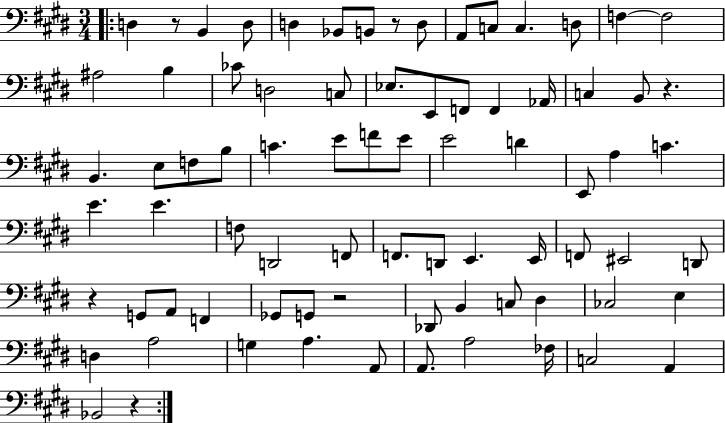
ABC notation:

X:1
T:
M:3/4
L:1/8
K:E clef=bass
|: =D,2 z B,,2 =D, | =D,2 _B,, =B,, z =D, | A,, =C, =C,3 =D, | =F,2- =F,4 |
^A,4 B,2 | _C =D,4 =C, | _E,3/2 =E,, =F,, =F,,2 _A,,/2 | =C,2 B,, z3 |
B,,3 E, =F, B, | =C3 E =F E | E4 =D2 | E,, A,2 =C3 |
E3 E3 | =F, =D,,4 =F,, | =F,,3/2 =D,, E,,3 E,,/2 | =F,, ^E,,4 =D,, |
z2 =G,, A,, =F,,2 | _G,, =G,, z4 | _D,, B,,2 =C, ^D,2 | _C,4 E,2 |
=D,2 A,4 | =G,2 A,3 A,, | A,,3/2 A,4 _F,/2 | =C,4 A,,2 |
_B,,4 z2 :|